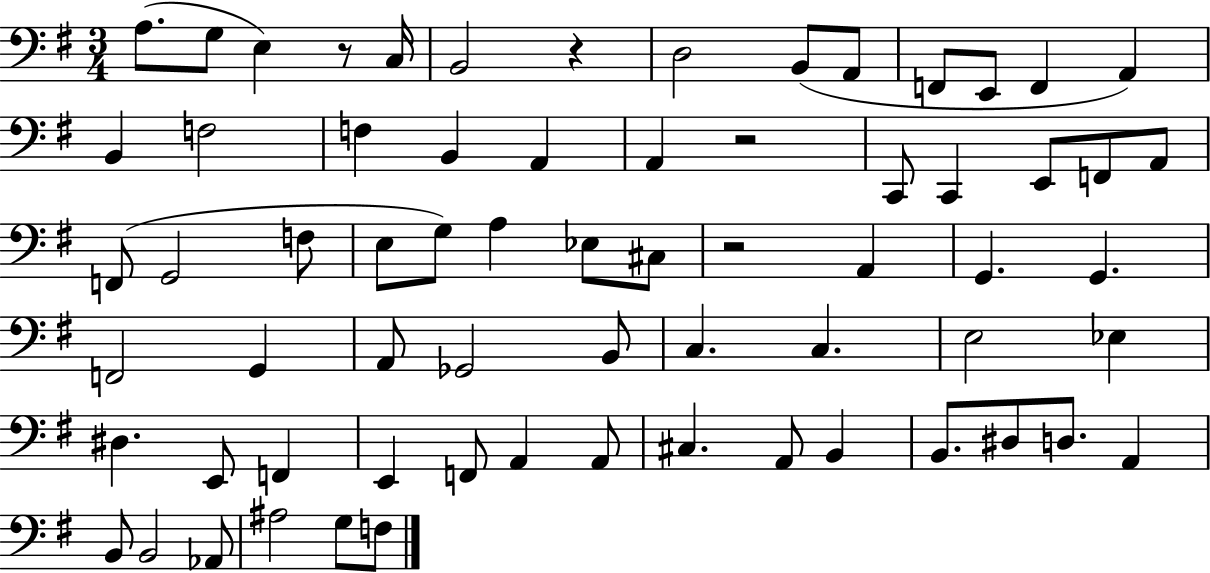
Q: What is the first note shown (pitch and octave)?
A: A3